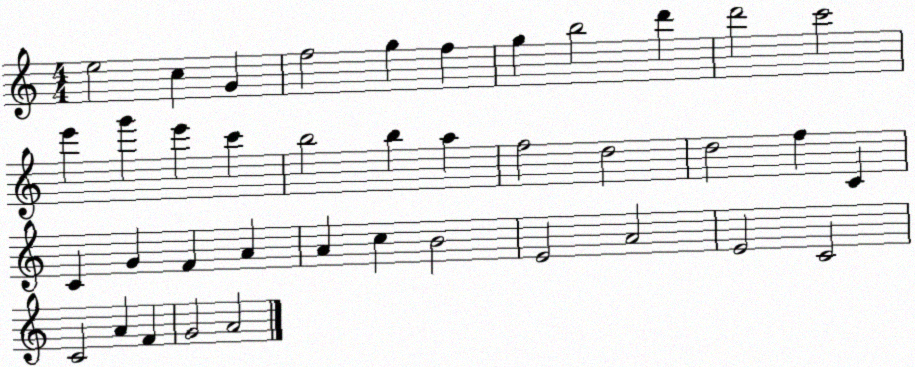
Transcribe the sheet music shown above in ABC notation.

X:1
T:
M:4/4
L:1/8
K:C
e4 c2 G2 | f4 g2 f2 | g2 b4 d'2 | d'4 c'4 |
e'2 g'2 e'2 c'2 | b4 b2 a2 | f4 d4 | d4 f2 C2 |
C2 G2 F2 A2 | A2 c2 B4 | E4 A4 | E4 C4 |
C4 A2 F2 | G4 A4 |]